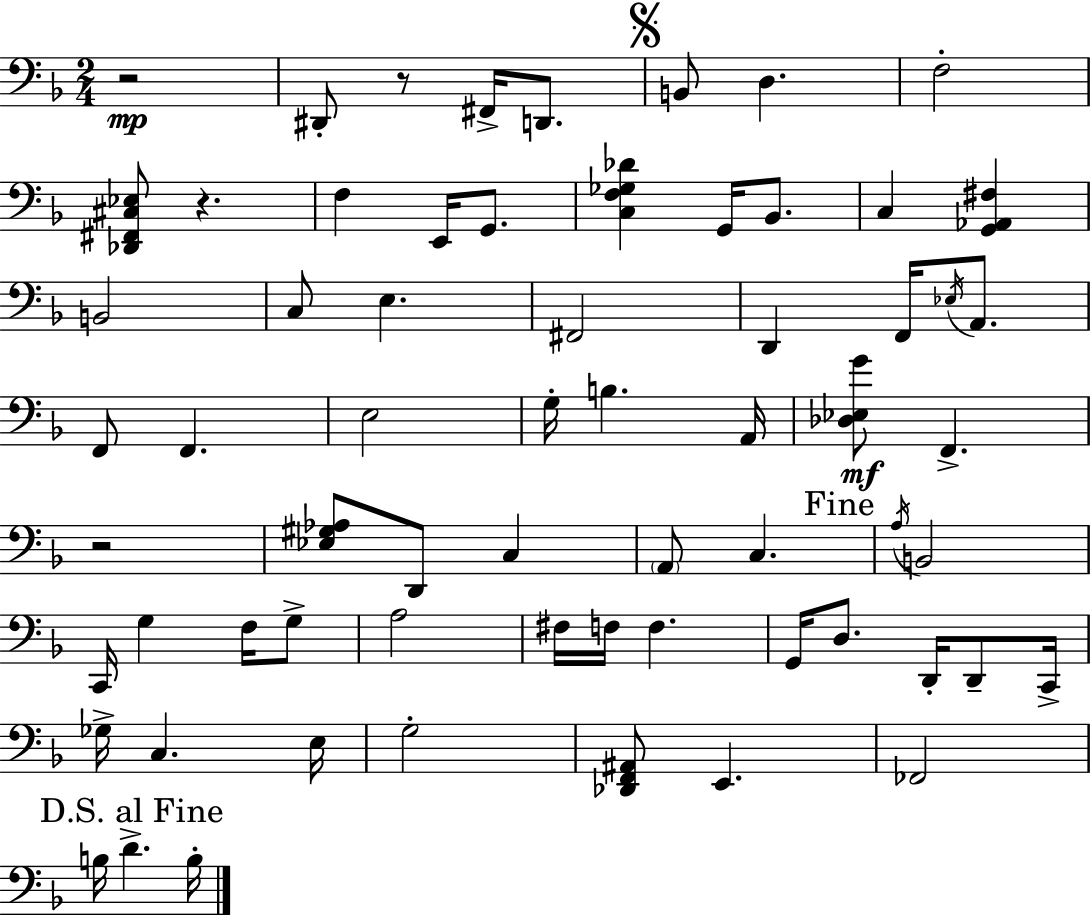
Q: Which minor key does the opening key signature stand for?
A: D minor